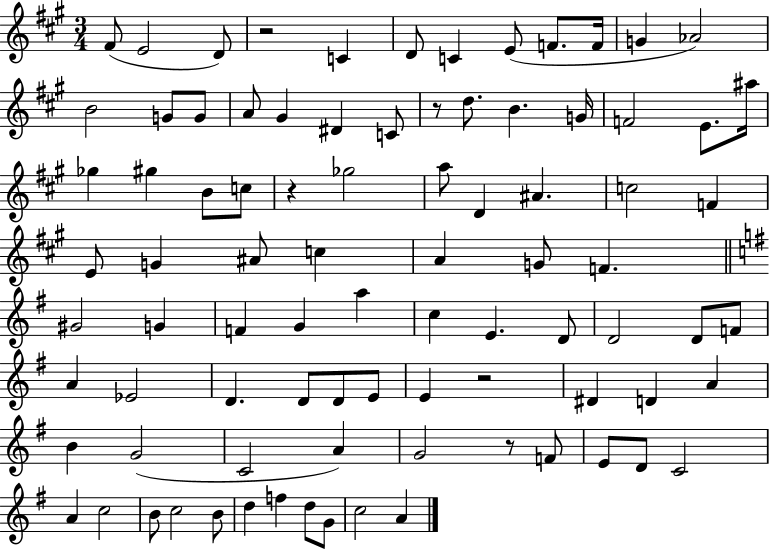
X:1
T:
M:3/4
L:1/8
K:A
(F E4 D) | z4 =C2 | D =C2 (E =F3/2 =F/2 | =G2 _A4) |
B4 =G =G | A G2 ^D2 =C | z d3/2 B3 =G/2 | =F4 E3/2 ^a/2 |
_g2 ^g2 B =c | z2 _g4 | a D2 ^A3 | =c4 =F2 |
E =G2 ^A =c2 | A2 =G =F3 ||
K:Em
^G4 =G2 | =F2 G2 a2 | c2 E3 D | D4 D =F |
A2 _E4 | D3 D D E | E2 z4 | ^D2 =D2 A2 |
B2 (G4 | C4 A2) | G4 z =F | E D C4 |
A2 c4 | B c4 B | d2 =f2 d G | c4 A2 |]